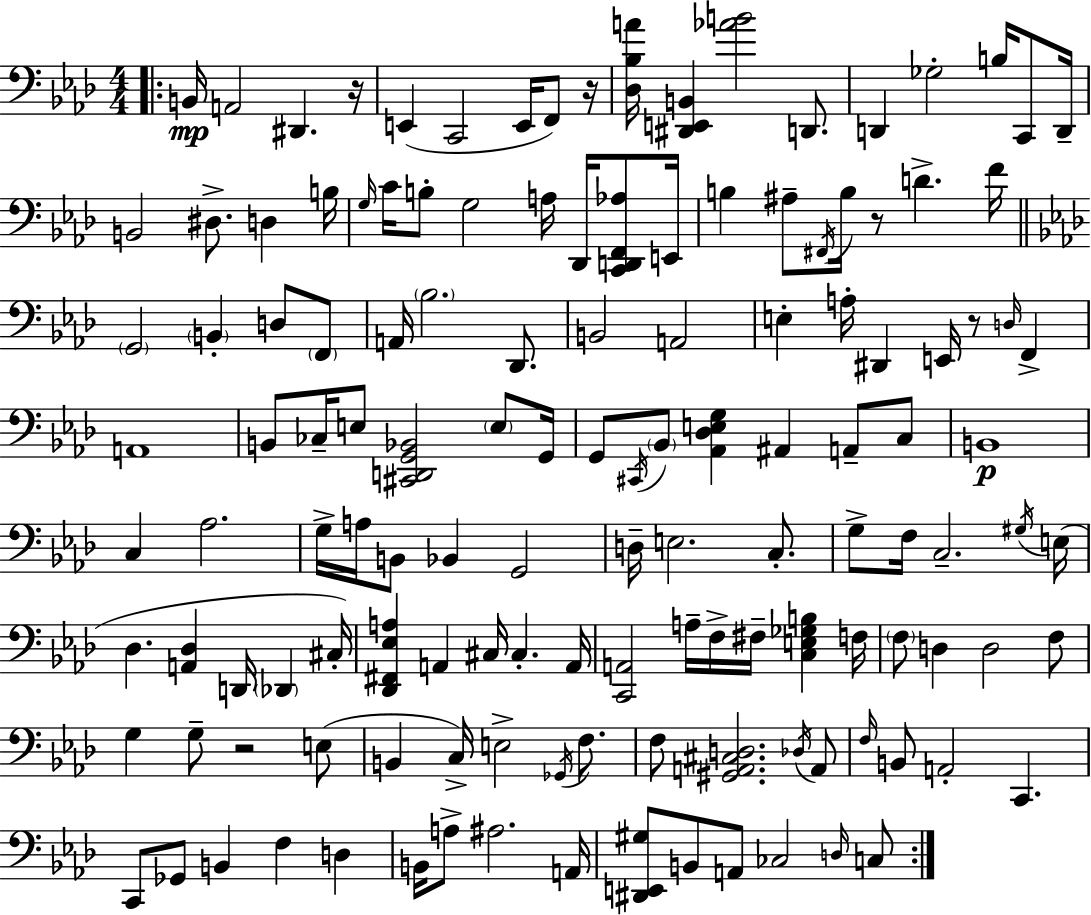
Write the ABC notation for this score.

X:1
T:
M:4/4
L:1/8
K:Fm clef=bass
|: !mp!=B,,/2 =A,,4 ^D,,3 z/2 | (=E,,2 C,,4 =E,,/2 F,,) z/2 | [D,B,=A]/2 [^D,,=E,,=B,,]2 [_A=B]4 =D,,3/2 | =D,,2 ._G,4 =B,/2 C,, !tenuto!=D,,/2 |
=B,,4 !accent!^D,3/2 =D,2 =B,/2 | {G,/2} C/2 .=B, G,4 =A,/2 D,,/2 [C,,=D,,F,,_A,] =E,,/2 | =B,2 !tenuto!^A, {/^F,,/2} =B,/2 z !accent!=D3 =F/2 ||
K:Fm clef=bass
G,,4 .=B,,2 =D, F,, | =A,,/2 B,6 D,,3/2 | =B,,4 =A,,4 | .=E,2 .=A,/2 ^D,,2 =E,,/2 z {=D,/2} !accent!F,,2 |
=A,,8 | =B,, !tenuto!_C,/2 =E, [^C,,=D,,G,,_B,,]4 =E, G,,/2 | G,, {/^C,,/2} B,, [A,,D,=E,G,]2 ^A,,2 !tenuto!=A,, =C, | !p!=B,,8 |
C,2 A,6 | !accent!G,/2 =A,/2 =B,, _B,,2 G,,4 | !tenuto!=D,/2 =E,6 .C,3/2 | !accent!G, F,/2 !tenuto!C,6 {/^G,/2} (=E,/2 |
D,3 [=A,,D,]2 =D,,/2 _D,,2 .^C,/2) | [D,,^F,,E,=A,]2 =A,,2 ^C,/2 .^C,3 =A,,/2 | [C,,=A,,]4 !tenuto!=A,/2 !accent!F,/2 !tenuto!^F,/2 [C,=E,_G,=B,]2 =F,/2 | F, =D,2 =D,4 F, |
G,2 !tenuto!G, z4 (=E, | =B,,2 !accent!C,/2) !accent!=E,4 {/_G,,/2} F,3/2 | F, [^G,,=A,,^C,=D,]6 {/_D,/2} =A,, | {F,/2} =B,, .=A,,4 C,,3 |
C,, _G,, =B,,2 F,2 =D,2 | =B,,/2 !accent!=A, ^A,6 =A,,/2 | [^D,,=E,,^G,] =B,, =A,, _C,4 {=D,/2} =C, :|